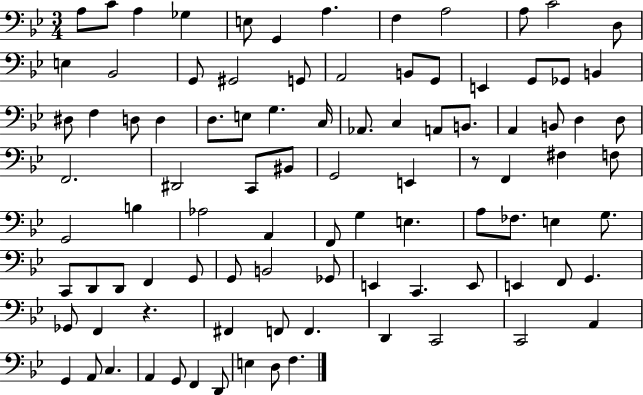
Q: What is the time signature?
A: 3/4